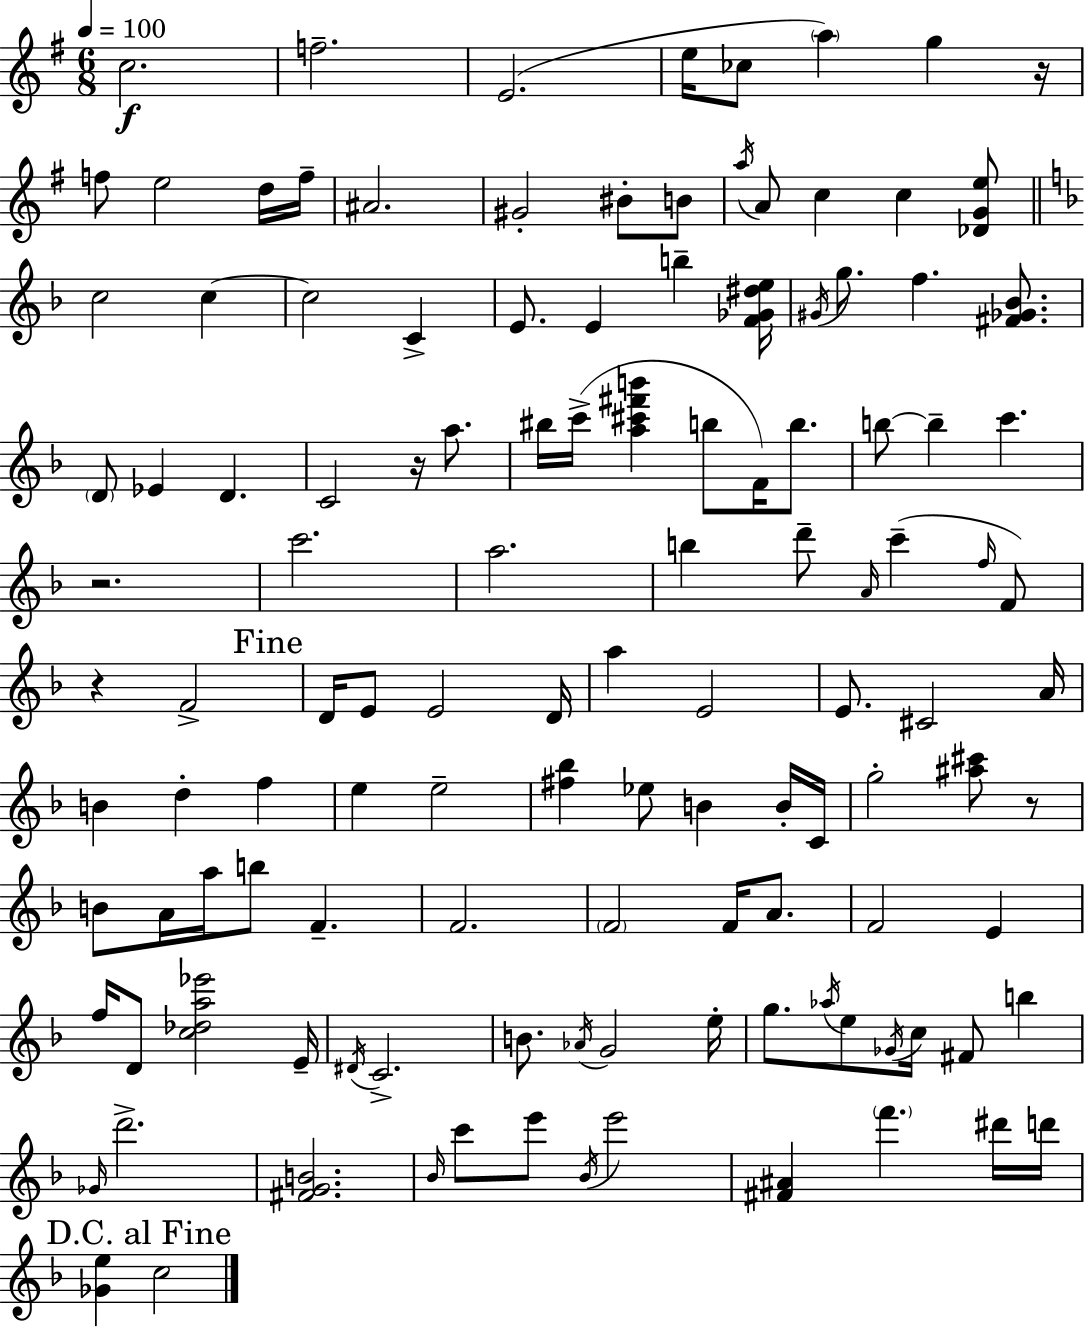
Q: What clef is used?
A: treble